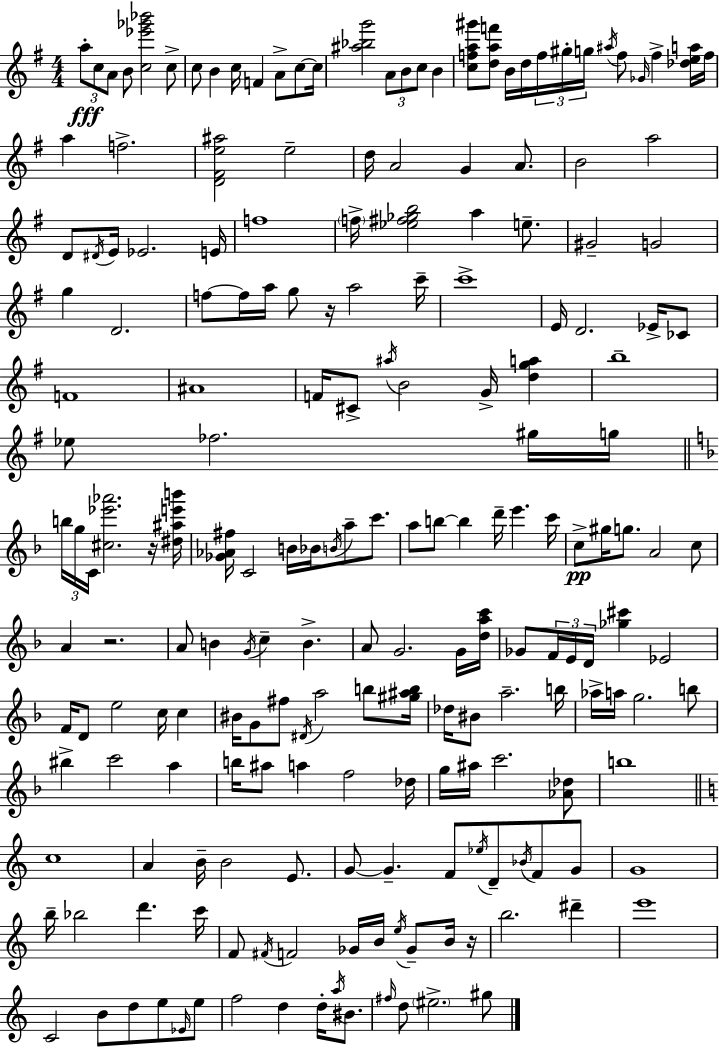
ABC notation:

X:1
T:
M:4/4
L:1/8
K:G
(3!fff!.a c A B [c_e'_g'_b']4 !accent!c | c B2 c/2 =F2 !accent!A c- c/2 | [^a_bg']4 (3=A =B c =B2 | [c=fa^g'] [da=f'] B/2 d/2 (3=f/2 .^g/2 =g/2 {/^a/2} =f {_G/2} !accent!=f2 [_de=a]/2 =f/2 |
a2 !accent!=f6 | [DFe^a]4 !tenuto!e4 | d/2 A4 G2 A3/2 | B4 a4 |
D {/^D/2} E/2 _E6 =E/2 | =f8 | !accent!=f/2 [_e^f_gb]4 a2 !tenuto!=e3/2 | !tenuto!^G4 =G4 |
g2 D6 | =f- =f/2 a/2 g z/2 a4 !tenuto!c'/2 | !accent!c'8 | E/2 D6 !accent!_E/2 _C |
=F8 | ^A8 | =F/2 !accent!^C {/^a/2} B4 !accent!G/2 [dg=a]2 | !tenuto!b8 |
_e _f6 ^g/2 =g/2 ||
K:F
(3=b/2 g/2 C/2 [^c_e'_a']6 z/2 [^d^a=e'=b']/2 | [_G_A^f]/2 C4 =B/2 _B/2 {/=B/2} !tenuto!=a c'3/2 | a =b- =b2 !tenuto!d'/2 e'3 c'/2 | !pp!!accent!c ^g/2 =g3/2 A4 c |
A2 z6 | A =B2 {/G/2} !tenuto!c2 !accent!=B3 | A G6 G/2 [dac']/2 | _G (3F/2 E/2 D/2 [_g^c']2 _E4 |
F/2 D e4 c/2 c2 | ^B/2 G ^f {/^D/2} a4 =b [^g^a=b]/2 | _d/2 ^B !tenuto!a6 =b/2 | !accent!_a/2 =a/2 g6 =b |
!accent!^b2 c'4 a2 | =b/2 ^a =a2 f4 _d/2 | g/2 ^a/2 c'6 [_A_d] | =b8 ||
K:C
c8 | A2 !tenuto!B/2 B4 E3/2 | G- !tenuto!G3 F {/_e/2} !tenuto!D {/_B/2} F G | G8 |
!tenuto!b/2 _b4 d'3 c'/2 | F {/^F/2} =F4 _G/2 B/2 {/e/2} !tenuto!_G B/2 z/2 | b6 !tenuto!^d'2 | e'8 |
C4 B d e {_E/2} =e | f4 d2 .d/2 {/a/2} ^B3/2 | {^f/2} d !accent!^e6 ^g |]